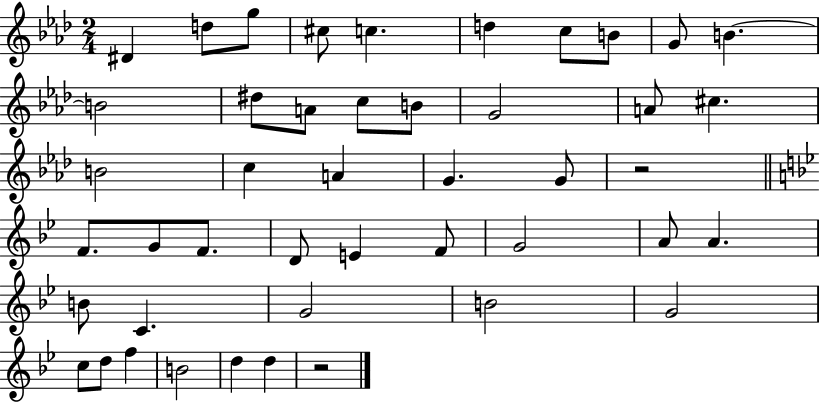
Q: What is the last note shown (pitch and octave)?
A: D5